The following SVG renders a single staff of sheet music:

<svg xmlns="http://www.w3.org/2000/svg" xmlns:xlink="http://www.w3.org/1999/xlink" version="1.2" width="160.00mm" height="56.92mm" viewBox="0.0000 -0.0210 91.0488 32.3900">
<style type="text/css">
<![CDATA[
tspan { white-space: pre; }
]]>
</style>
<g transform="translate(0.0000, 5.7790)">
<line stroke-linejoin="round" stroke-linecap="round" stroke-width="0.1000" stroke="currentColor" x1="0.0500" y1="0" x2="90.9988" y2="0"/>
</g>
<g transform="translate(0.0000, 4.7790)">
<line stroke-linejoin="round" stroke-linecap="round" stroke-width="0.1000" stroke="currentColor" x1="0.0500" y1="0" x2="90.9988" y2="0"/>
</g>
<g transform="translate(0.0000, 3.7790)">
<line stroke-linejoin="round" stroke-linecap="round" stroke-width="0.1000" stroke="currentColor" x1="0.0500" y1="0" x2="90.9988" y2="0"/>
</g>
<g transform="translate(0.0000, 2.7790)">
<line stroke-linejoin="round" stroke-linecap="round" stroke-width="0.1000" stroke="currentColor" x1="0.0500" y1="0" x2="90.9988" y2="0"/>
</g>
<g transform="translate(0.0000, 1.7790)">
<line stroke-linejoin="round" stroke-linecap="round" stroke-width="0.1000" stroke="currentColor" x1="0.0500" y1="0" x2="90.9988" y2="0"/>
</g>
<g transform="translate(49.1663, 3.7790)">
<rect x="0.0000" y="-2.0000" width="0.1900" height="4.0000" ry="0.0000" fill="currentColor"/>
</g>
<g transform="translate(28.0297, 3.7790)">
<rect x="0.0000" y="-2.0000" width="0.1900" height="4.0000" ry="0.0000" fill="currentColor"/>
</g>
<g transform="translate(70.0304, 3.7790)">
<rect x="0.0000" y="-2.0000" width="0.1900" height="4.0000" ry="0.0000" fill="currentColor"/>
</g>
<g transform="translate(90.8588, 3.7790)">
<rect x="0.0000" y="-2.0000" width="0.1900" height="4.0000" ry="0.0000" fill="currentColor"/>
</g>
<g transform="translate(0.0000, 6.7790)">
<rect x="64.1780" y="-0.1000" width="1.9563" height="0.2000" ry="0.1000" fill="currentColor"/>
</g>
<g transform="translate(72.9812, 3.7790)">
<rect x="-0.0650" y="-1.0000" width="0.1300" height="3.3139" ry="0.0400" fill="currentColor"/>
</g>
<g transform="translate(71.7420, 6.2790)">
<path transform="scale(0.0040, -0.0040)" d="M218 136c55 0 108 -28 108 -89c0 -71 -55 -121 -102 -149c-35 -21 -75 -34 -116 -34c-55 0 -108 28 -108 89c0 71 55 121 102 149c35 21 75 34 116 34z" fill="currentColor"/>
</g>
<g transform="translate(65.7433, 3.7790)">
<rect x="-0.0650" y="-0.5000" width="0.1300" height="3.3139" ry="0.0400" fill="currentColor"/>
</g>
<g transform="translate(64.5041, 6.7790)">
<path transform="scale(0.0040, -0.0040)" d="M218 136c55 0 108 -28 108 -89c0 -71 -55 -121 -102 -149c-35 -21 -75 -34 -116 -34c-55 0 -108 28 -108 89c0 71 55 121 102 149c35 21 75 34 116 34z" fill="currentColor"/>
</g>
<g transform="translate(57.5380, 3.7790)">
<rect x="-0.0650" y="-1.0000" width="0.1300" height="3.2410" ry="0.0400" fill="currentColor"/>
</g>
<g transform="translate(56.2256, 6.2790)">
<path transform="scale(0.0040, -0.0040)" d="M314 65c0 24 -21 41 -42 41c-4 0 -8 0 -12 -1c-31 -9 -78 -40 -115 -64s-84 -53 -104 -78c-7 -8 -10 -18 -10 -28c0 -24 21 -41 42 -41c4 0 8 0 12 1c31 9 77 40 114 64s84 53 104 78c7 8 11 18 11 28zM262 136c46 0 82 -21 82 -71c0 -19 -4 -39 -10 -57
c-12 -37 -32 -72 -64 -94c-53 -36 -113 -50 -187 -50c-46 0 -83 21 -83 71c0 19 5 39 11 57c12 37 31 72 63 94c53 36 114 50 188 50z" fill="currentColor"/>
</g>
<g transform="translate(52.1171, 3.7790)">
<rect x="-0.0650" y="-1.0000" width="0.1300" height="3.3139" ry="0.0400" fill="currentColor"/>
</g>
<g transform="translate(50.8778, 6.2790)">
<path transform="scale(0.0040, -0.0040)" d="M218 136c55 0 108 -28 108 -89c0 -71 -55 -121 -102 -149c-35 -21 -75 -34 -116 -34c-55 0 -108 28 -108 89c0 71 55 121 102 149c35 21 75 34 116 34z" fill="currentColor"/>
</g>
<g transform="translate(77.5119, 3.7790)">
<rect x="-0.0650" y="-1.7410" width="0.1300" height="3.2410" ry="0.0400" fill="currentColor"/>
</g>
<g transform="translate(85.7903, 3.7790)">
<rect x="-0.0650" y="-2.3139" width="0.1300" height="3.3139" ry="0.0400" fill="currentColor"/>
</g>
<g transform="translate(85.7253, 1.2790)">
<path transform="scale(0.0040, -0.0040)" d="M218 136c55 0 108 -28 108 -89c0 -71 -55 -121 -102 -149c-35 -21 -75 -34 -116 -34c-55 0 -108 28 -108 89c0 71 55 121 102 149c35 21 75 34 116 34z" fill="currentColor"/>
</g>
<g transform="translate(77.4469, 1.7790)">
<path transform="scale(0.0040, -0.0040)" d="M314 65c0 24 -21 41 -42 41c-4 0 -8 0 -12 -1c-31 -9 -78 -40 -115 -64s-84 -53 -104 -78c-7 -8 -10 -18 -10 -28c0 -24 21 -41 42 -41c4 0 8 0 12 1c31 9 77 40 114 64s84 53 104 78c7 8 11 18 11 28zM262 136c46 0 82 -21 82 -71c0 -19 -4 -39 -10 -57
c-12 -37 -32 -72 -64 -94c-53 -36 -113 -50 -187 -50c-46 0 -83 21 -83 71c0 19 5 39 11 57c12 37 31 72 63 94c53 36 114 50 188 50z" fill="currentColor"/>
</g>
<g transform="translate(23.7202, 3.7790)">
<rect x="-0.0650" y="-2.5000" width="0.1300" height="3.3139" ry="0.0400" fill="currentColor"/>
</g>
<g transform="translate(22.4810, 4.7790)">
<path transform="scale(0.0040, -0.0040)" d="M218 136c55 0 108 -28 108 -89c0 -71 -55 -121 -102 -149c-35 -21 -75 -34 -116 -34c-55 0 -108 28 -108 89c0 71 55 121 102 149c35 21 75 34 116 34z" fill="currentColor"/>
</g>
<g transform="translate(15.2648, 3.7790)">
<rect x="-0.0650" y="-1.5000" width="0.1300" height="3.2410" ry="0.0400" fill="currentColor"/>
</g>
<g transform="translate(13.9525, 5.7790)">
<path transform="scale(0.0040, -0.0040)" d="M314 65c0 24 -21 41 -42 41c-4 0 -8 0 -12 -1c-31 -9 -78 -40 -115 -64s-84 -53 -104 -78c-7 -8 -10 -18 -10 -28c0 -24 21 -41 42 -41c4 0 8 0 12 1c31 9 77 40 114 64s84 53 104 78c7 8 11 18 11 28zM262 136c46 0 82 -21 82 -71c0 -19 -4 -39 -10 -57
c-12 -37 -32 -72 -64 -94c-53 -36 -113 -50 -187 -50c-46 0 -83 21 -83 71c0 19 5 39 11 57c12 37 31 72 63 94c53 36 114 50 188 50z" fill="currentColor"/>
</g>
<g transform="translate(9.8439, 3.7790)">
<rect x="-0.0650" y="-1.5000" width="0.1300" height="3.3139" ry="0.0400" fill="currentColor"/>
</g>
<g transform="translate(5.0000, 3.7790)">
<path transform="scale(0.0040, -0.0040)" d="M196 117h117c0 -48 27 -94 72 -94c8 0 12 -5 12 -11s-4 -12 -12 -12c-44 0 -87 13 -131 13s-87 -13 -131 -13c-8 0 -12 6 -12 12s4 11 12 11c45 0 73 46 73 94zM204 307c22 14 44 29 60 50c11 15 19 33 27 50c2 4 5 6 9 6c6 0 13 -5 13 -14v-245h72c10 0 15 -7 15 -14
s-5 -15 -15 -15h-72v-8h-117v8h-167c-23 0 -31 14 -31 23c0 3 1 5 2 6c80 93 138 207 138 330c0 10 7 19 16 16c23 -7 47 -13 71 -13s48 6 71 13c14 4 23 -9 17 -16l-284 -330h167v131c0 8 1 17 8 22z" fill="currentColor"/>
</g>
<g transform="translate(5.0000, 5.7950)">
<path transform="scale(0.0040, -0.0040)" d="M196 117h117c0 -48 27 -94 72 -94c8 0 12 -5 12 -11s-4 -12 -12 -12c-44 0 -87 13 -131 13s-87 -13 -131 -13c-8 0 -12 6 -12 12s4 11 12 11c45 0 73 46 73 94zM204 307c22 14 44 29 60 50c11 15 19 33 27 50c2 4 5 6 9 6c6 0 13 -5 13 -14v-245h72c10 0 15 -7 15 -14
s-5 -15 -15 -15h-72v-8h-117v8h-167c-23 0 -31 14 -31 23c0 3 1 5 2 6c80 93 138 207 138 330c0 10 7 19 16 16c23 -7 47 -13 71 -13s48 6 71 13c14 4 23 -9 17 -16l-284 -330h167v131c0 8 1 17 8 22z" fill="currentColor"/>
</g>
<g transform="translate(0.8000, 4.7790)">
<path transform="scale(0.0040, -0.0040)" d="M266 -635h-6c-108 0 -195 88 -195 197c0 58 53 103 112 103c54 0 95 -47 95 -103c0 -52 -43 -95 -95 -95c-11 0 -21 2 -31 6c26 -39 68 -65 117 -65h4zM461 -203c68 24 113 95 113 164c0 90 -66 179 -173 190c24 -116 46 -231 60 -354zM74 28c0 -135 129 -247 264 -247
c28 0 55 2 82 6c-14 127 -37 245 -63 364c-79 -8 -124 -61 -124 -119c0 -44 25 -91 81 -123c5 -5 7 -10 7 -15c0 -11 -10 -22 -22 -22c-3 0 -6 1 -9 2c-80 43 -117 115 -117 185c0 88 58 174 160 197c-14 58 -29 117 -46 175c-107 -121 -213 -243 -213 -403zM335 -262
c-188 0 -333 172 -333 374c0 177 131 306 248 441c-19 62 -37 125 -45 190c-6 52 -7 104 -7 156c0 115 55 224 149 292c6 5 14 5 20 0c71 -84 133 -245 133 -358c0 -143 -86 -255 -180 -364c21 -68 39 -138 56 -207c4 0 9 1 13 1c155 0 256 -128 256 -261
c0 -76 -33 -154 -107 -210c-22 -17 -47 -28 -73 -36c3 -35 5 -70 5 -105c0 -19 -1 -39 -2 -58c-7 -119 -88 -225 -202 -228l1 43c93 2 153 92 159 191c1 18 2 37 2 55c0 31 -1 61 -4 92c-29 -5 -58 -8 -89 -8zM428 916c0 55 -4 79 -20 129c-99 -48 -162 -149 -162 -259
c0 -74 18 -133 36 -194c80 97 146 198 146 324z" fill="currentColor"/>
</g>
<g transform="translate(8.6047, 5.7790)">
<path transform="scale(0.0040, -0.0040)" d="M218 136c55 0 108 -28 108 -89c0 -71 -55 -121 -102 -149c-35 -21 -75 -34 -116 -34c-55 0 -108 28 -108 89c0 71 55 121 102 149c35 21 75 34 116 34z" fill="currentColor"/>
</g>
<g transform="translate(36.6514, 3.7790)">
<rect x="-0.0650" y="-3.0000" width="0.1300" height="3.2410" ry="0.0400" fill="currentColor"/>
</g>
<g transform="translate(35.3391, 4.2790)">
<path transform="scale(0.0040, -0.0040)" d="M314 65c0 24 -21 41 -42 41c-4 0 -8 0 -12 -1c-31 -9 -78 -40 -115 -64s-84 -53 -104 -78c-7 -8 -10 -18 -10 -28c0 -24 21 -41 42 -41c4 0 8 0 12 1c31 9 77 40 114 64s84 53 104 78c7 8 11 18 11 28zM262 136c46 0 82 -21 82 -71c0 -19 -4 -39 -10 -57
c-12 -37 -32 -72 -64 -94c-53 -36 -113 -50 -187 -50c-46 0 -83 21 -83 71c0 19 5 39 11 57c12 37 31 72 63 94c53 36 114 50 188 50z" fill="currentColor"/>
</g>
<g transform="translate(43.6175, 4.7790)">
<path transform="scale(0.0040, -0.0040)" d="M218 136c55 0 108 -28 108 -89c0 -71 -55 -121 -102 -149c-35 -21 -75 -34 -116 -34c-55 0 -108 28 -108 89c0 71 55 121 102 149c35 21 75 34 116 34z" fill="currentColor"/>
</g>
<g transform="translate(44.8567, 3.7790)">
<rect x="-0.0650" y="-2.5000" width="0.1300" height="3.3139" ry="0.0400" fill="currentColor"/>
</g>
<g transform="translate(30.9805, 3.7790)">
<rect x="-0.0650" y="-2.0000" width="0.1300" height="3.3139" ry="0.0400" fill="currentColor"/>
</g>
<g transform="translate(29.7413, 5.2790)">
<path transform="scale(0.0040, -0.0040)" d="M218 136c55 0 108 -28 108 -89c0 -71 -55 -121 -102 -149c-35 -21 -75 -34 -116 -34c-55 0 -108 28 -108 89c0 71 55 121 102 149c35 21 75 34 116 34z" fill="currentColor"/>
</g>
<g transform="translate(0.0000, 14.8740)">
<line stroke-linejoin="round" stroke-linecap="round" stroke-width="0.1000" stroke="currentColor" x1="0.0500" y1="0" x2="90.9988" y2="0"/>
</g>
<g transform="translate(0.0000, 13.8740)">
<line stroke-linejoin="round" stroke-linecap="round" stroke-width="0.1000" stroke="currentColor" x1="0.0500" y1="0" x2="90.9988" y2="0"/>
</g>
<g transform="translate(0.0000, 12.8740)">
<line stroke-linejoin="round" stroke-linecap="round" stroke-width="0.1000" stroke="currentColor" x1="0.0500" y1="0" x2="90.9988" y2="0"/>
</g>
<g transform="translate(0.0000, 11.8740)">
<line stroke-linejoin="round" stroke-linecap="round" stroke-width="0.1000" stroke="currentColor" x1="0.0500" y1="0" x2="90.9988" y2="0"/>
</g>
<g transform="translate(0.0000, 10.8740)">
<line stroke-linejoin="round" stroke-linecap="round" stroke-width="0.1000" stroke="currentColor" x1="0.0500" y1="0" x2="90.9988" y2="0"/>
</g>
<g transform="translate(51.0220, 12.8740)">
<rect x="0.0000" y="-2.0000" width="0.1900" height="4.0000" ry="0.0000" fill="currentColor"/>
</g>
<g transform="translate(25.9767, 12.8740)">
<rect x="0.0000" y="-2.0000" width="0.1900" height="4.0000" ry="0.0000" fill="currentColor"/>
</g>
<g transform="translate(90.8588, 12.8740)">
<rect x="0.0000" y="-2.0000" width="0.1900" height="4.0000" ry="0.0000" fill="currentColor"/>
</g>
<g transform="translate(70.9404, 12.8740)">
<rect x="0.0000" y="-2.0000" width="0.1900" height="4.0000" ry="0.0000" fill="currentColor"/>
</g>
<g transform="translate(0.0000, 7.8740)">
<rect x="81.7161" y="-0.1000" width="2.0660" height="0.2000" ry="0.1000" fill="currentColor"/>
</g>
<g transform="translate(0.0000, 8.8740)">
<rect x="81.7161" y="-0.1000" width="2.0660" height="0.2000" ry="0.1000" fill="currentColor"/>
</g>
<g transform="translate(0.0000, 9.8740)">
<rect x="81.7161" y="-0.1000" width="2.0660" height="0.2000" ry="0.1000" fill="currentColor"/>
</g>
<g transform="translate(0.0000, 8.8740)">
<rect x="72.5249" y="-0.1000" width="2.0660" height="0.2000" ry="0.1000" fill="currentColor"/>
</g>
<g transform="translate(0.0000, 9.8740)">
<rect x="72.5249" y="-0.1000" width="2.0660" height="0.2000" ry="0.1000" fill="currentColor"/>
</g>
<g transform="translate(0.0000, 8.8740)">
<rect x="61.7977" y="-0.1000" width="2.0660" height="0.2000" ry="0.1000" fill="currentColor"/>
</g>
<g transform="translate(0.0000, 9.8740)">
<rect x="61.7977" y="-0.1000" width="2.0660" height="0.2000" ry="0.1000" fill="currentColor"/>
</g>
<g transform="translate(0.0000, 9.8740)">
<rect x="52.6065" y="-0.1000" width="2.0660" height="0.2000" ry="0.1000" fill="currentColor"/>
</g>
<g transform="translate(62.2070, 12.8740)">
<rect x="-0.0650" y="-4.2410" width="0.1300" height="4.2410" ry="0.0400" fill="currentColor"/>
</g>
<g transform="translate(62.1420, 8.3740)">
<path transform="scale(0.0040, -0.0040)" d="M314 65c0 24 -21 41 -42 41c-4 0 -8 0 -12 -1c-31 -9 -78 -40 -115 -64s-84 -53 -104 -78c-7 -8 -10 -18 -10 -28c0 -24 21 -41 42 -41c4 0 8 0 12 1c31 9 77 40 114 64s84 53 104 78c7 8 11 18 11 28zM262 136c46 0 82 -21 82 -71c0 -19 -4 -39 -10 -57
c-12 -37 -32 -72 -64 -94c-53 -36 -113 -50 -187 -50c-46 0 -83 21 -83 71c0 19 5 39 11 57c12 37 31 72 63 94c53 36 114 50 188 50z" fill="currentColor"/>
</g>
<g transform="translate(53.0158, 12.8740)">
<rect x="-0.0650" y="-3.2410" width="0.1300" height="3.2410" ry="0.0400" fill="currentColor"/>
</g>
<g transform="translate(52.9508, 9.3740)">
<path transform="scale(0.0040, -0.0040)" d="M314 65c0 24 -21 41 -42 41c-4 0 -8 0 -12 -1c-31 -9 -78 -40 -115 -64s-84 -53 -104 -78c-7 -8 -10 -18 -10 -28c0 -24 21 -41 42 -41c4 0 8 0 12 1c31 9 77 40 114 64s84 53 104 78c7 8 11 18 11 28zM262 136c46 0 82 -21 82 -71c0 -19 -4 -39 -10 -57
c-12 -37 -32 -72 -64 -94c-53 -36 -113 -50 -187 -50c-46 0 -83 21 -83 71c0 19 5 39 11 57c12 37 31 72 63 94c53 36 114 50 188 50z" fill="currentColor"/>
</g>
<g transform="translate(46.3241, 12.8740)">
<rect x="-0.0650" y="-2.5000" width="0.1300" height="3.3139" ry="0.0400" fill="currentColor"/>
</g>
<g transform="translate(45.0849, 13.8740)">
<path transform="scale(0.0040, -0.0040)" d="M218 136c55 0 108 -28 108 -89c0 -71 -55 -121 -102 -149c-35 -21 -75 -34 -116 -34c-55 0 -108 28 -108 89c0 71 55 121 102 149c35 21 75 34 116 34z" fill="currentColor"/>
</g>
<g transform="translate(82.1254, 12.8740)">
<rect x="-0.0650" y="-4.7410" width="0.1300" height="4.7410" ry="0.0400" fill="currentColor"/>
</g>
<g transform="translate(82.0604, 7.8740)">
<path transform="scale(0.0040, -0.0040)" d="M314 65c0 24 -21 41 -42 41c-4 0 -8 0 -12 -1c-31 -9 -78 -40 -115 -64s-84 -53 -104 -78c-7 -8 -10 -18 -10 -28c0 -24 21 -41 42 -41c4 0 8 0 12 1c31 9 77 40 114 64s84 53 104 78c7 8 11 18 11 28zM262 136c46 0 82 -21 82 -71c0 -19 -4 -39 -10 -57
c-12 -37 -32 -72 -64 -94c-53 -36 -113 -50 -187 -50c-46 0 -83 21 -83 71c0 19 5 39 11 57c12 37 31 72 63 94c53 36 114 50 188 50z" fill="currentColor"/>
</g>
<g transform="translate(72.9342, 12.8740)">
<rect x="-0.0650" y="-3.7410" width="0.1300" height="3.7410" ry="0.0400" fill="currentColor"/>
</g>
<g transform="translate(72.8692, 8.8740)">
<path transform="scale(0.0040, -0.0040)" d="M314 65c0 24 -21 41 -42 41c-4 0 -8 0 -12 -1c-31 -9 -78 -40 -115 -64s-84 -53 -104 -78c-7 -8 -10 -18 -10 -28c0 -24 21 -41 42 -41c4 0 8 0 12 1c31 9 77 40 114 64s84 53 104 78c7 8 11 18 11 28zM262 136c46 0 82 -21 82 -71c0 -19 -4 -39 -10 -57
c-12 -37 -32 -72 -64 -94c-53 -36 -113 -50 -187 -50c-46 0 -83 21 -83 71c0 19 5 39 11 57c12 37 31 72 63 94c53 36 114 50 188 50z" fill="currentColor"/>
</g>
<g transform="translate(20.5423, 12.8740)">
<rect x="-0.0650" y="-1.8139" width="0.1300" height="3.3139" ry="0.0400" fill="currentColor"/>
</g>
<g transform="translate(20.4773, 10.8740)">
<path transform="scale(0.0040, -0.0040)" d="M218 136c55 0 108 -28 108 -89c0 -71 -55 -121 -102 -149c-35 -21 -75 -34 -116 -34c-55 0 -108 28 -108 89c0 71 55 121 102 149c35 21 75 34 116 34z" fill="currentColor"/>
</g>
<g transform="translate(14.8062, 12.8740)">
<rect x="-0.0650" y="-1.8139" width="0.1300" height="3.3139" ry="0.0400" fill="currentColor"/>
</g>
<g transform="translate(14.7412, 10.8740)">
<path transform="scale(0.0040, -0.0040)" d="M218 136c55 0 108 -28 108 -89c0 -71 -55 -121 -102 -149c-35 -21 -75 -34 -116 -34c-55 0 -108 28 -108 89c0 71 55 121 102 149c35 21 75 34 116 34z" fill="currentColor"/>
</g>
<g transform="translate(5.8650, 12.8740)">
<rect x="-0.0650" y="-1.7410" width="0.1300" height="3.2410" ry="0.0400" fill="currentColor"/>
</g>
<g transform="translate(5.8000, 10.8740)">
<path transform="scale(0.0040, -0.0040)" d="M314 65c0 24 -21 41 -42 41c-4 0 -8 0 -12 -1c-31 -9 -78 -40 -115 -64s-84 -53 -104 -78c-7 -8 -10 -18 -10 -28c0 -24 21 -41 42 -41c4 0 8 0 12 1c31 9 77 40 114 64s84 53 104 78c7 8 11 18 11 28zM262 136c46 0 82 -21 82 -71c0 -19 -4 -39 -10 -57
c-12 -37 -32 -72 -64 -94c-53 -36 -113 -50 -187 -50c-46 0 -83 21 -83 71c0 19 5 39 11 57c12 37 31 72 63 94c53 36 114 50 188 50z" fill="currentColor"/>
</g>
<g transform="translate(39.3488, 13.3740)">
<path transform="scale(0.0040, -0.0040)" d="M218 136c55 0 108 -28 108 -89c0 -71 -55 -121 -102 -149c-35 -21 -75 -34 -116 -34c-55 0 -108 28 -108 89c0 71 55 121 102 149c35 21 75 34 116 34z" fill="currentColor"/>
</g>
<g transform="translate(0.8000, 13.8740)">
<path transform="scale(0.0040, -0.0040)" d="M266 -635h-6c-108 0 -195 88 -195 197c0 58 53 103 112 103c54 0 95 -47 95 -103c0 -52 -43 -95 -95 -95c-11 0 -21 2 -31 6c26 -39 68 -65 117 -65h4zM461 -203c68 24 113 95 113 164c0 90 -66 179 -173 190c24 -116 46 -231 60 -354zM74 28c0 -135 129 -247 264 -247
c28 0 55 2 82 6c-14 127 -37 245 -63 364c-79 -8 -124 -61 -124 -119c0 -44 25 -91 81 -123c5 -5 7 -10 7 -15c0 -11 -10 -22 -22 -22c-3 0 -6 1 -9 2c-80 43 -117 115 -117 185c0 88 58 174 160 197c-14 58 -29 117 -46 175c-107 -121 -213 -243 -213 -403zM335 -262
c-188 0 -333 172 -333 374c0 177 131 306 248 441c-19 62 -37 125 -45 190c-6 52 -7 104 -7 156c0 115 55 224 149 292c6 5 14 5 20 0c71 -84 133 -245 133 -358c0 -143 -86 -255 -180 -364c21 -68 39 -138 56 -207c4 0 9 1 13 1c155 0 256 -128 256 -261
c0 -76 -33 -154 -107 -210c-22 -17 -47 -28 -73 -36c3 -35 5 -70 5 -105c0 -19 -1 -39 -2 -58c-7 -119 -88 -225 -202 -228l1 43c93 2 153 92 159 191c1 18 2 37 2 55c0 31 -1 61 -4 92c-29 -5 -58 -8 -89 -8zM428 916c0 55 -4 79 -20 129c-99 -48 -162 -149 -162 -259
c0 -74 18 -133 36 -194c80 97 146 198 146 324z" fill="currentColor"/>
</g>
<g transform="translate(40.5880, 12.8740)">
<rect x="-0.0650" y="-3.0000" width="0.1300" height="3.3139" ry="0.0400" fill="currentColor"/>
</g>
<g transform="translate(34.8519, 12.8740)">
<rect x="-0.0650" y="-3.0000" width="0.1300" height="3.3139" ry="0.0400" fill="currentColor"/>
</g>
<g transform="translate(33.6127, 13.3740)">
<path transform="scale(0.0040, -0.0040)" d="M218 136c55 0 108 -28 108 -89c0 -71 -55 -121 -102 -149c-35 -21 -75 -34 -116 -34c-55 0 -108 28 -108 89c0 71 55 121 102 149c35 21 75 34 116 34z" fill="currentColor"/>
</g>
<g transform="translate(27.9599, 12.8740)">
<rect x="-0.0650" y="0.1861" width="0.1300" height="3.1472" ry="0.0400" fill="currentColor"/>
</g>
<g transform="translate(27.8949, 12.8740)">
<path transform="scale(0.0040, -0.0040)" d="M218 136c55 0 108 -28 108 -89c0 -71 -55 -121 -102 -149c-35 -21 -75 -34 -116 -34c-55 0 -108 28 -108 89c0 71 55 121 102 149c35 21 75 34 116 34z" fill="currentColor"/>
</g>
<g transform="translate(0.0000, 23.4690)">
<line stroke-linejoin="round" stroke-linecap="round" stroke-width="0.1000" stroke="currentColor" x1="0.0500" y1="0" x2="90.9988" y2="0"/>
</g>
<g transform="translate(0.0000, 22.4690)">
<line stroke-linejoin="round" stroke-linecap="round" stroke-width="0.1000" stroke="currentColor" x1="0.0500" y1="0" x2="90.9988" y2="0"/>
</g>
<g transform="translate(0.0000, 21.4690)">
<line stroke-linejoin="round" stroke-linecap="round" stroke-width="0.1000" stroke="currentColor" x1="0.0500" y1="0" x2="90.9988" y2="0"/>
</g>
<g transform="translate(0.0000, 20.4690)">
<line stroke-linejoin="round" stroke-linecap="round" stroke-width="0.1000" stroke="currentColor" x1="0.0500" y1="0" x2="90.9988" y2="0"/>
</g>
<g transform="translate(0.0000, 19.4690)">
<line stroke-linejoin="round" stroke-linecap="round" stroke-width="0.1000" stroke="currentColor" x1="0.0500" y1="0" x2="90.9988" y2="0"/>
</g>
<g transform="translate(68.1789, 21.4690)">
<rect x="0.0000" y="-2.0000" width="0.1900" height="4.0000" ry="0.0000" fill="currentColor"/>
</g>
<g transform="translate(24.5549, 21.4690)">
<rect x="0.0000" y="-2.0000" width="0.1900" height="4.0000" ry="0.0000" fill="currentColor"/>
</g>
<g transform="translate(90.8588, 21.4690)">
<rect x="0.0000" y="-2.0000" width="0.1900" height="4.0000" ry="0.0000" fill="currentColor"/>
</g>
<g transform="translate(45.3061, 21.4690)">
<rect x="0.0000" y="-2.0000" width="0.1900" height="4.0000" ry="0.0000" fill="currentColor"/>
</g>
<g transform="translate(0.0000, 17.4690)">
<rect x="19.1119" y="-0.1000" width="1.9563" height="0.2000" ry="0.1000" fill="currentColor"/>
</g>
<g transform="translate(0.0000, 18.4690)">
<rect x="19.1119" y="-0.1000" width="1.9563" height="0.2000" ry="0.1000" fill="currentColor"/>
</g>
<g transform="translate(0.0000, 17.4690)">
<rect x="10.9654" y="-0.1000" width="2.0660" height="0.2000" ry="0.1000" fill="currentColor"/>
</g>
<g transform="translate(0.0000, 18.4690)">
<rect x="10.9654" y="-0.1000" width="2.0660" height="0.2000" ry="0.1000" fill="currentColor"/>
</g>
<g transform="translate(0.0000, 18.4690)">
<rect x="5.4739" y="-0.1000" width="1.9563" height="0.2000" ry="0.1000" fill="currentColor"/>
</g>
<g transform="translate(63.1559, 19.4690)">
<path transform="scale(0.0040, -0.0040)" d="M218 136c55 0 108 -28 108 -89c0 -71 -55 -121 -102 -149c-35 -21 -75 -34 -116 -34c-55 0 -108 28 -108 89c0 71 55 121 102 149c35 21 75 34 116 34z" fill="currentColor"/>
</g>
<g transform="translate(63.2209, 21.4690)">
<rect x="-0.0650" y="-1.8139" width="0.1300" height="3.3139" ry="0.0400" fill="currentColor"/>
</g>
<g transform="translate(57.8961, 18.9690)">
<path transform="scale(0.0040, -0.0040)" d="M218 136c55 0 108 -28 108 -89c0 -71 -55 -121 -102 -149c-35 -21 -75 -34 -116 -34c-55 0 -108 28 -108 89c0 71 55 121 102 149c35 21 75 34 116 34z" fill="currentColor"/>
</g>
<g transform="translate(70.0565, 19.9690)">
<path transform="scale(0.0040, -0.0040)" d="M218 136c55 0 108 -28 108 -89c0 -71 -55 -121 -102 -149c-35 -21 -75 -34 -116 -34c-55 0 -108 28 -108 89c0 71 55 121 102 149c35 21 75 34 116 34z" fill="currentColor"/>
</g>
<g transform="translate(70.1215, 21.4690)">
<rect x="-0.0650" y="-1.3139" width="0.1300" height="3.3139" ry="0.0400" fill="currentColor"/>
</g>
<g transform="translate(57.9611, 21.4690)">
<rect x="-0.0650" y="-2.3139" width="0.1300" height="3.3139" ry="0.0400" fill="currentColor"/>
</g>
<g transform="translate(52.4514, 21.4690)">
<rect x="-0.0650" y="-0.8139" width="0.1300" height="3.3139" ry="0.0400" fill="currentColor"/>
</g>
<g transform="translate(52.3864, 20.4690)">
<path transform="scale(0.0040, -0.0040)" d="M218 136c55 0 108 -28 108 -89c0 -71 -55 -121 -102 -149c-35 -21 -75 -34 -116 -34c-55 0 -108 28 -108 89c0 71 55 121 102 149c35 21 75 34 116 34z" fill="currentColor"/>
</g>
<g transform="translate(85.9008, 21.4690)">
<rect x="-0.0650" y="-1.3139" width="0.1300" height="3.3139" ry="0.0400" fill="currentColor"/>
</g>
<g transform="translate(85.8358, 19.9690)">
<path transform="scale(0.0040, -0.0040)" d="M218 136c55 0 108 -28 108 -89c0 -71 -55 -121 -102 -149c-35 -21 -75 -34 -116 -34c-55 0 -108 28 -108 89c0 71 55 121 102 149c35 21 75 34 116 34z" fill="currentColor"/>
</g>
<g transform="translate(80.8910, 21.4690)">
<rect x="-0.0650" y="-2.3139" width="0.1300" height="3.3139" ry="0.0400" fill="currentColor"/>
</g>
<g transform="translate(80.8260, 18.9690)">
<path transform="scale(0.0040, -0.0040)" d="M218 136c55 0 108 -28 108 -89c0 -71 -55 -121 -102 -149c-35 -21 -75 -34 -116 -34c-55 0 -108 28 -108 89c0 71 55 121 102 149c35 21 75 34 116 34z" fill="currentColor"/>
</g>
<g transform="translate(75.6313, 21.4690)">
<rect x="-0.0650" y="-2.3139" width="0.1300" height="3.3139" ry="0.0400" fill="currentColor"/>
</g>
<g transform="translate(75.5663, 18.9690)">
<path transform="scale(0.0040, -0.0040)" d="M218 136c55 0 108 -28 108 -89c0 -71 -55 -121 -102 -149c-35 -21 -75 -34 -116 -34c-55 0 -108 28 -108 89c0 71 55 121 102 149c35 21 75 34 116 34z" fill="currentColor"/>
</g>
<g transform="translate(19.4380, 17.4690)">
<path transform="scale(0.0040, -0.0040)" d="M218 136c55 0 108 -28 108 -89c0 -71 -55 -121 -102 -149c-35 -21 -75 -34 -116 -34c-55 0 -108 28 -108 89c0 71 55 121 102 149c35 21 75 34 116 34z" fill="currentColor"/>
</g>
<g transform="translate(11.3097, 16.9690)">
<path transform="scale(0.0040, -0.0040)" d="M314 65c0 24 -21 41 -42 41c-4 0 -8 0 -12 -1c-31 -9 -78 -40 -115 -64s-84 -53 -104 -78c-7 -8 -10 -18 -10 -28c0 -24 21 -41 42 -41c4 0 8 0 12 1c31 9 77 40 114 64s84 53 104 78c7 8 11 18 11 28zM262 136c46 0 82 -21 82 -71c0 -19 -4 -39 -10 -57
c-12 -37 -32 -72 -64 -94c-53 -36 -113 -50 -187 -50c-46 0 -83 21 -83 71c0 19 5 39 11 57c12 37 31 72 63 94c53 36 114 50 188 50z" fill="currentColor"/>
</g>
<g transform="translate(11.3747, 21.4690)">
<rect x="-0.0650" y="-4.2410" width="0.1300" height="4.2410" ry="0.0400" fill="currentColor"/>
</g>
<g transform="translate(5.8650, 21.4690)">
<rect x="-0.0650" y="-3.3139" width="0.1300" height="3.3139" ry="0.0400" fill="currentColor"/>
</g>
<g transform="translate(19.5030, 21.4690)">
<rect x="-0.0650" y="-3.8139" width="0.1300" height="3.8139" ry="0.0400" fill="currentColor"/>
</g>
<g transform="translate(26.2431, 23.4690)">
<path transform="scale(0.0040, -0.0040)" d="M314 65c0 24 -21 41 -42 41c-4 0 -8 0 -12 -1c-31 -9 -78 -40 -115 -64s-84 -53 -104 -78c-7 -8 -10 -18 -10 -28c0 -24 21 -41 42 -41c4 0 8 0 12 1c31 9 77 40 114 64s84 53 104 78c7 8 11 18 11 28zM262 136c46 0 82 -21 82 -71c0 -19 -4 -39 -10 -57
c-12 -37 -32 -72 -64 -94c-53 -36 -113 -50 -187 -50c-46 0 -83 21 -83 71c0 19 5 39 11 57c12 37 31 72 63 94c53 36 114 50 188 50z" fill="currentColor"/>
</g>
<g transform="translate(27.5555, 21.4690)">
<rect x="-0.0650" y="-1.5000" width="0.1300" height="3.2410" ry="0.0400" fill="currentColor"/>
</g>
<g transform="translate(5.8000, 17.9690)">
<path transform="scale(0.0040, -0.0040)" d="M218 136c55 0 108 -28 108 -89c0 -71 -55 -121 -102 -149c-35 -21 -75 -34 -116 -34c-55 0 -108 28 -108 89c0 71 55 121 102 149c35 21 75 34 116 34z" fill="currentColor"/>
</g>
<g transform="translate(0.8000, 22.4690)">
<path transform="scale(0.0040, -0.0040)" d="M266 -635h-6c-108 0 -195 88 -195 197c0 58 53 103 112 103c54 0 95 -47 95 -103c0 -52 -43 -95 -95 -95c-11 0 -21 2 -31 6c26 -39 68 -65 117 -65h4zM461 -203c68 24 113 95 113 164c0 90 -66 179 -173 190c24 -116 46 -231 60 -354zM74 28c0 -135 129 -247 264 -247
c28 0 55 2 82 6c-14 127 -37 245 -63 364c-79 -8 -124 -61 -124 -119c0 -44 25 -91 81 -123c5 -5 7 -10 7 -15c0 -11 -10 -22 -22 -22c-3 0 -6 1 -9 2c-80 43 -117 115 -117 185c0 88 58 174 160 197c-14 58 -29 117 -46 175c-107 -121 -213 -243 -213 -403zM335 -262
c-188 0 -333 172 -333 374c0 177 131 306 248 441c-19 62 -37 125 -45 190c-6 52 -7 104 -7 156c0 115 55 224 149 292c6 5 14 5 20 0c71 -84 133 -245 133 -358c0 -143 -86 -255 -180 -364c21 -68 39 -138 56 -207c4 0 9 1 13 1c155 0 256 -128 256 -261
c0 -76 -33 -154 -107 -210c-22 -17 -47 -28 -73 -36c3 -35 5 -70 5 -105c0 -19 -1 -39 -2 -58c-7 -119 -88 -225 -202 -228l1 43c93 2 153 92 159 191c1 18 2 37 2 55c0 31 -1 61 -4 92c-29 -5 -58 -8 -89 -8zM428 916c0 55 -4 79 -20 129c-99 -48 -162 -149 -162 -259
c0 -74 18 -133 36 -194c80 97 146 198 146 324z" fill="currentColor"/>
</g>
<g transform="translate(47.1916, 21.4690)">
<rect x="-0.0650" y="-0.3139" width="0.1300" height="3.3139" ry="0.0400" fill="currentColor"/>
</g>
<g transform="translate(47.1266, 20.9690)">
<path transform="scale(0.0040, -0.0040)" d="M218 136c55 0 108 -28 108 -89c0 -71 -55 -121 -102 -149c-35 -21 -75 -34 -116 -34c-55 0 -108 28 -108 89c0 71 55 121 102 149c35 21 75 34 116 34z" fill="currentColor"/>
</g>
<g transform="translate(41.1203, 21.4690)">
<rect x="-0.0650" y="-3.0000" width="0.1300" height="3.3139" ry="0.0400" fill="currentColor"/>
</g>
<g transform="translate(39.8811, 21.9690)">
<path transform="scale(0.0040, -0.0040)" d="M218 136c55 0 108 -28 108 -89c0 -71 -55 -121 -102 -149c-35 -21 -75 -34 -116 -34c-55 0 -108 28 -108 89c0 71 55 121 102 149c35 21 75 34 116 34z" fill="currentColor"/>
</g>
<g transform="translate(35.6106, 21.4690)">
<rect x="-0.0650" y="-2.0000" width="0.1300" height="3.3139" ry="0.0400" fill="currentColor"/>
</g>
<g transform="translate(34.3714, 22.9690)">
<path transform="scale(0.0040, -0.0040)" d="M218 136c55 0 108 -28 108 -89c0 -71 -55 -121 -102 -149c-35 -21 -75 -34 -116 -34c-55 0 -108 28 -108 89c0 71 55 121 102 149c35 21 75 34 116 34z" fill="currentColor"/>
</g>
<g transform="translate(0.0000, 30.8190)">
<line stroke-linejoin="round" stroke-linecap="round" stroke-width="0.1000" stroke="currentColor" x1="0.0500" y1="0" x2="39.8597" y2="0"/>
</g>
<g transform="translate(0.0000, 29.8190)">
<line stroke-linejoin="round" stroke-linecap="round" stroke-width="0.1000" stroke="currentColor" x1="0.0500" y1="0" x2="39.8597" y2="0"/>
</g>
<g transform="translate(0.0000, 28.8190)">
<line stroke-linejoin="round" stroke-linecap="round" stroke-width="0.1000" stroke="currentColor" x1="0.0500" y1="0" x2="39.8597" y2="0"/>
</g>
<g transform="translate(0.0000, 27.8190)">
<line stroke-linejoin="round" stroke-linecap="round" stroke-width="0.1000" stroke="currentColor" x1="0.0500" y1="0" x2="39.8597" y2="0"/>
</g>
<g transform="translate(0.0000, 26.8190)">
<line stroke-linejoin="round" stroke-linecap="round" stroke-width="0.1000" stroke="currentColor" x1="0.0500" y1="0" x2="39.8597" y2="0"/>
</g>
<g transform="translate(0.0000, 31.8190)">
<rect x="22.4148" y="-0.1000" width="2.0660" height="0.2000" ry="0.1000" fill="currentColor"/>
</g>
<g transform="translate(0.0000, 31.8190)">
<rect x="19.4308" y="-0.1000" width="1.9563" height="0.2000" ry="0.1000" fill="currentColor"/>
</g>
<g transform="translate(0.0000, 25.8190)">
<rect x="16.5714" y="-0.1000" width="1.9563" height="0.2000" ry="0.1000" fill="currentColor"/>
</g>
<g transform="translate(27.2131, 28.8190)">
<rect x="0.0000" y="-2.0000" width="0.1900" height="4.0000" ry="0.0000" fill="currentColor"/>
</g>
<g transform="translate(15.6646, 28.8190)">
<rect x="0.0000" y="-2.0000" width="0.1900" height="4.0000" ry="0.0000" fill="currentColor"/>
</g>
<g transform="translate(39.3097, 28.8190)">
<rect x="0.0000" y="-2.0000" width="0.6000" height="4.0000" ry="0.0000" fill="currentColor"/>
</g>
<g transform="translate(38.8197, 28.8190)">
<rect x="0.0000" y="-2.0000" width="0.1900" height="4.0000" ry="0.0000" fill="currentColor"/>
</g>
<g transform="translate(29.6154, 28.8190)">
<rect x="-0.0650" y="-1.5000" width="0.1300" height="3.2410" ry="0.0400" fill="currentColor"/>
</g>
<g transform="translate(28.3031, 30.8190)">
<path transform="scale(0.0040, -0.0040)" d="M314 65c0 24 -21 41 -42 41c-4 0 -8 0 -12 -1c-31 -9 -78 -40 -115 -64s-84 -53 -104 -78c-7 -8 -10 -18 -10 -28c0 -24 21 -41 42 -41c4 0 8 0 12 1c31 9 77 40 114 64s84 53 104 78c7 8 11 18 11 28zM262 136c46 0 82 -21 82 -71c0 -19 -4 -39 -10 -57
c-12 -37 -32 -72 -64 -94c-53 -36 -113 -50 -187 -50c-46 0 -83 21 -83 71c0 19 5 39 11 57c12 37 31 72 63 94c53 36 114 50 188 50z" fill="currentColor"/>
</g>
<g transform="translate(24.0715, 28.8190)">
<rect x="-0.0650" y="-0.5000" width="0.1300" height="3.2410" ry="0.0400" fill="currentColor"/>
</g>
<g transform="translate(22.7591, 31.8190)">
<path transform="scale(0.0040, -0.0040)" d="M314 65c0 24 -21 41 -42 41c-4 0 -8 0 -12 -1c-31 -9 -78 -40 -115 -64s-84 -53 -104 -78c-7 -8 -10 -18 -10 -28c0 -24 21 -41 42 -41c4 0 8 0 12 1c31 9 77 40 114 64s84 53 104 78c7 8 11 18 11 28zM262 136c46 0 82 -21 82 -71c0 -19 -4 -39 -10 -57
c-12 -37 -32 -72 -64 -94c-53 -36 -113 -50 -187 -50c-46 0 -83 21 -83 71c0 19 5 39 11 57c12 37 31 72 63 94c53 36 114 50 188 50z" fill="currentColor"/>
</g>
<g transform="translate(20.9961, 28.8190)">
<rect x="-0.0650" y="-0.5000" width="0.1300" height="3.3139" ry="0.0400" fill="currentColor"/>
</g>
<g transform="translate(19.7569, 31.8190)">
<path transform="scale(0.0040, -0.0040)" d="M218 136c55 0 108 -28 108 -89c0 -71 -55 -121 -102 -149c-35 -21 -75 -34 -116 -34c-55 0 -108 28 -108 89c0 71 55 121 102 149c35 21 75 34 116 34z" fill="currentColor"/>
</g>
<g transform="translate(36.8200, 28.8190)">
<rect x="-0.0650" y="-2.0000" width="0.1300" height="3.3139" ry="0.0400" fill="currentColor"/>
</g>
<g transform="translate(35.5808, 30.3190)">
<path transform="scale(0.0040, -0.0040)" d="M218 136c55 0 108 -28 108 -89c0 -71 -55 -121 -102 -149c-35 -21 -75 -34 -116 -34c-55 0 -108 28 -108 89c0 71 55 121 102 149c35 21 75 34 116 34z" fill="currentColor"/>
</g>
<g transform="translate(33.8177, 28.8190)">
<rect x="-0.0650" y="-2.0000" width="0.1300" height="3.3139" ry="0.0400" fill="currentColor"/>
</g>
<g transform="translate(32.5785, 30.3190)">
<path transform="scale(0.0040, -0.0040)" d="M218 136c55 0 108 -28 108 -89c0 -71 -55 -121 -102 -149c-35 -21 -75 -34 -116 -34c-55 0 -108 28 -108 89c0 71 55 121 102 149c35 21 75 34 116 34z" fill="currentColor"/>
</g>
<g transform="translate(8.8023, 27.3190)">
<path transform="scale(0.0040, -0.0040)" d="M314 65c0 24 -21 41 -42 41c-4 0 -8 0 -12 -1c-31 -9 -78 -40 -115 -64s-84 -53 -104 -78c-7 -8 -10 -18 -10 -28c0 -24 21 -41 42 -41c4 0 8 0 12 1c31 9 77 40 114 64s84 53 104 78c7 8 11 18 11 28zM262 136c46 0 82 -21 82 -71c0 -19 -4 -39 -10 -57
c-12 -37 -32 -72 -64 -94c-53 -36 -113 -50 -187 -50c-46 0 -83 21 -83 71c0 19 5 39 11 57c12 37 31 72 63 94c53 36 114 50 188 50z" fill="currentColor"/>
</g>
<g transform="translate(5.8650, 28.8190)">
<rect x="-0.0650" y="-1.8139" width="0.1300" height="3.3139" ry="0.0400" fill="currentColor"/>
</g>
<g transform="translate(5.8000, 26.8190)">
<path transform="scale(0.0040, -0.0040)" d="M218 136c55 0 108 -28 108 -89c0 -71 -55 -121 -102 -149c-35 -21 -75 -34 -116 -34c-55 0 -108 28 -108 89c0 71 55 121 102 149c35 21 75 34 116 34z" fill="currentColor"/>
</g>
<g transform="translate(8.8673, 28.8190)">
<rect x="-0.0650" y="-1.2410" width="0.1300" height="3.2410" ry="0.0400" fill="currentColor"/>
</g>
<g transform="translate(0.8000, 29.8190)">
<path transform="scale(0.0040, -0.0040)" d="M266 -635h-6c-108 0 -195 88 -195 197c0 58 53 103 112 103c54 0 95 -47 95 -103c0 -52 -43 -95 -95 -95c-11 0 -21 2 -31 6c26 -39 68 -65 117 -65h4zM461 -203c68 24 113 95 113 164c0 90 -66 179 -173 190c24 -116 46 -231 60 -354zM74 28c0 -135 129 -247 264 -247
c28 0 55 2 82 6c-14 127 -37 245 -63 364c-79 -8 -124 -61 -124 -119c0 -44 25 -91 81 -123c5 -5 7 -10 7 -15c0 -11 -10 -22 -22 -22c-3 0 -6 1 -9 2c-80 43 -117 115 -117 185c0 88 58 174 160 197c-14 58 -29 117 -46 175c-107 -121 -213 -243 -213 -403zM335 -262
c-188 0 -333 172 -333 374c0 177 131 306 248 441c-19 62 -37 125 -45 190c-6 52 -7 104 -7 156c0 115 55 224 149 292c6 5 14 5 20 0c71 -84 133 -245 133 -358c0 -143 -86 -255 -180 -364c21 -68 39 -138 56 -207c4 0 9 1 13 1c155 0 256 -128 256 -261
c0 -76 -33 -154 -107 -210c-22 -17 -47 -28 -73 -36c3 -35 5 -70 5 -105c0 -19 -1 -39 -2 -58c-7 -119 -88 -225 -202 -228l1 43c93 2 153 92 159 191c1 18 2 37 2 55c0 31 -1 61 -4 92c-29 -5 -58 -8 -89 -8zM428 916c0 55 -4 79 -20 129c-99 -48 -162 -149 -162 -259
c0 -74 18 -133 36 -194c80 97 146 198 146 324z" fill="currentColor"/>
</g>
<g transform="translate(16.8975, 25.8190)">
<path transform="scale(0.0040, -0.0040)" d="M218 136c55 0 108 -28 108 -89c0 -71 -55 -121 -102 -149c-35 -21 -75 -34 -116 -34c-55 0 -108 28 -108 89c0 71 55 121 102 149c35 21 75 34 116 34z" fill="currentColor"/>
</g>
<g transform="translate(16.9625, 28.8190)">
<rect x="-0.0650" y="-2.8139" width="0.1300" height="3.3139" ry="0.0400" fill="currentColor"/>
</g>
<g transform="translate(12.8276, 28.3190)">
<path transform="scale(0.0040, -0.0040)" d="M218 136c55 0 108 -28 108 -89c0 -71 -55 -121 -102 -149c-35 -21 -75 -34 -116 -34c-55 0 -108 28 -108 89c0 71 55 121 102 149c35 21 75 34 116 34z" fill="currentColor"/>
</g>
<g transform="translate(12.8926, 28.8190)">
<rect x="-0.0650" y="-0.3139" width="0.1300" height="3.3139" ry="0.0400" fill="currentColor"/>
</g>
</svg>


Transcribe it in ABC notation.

X:1
T:
M:4/4
L:1/8
K:C
E2 E4 G2 | F2 A4 G2 | D2 D4 C2 | D2 f4 g2 |
f4 f2 f2 | B2 A2 A2 G2 | b4 d'4 | c'4 e'4 |
b2 d'4 c'2 | E4 F2 A2 | c2 d2 g2 f2 | e2 g2 g2 e2 |
f2 e4 c2 | a2 C2 C4 | E4 F2 F2 |]